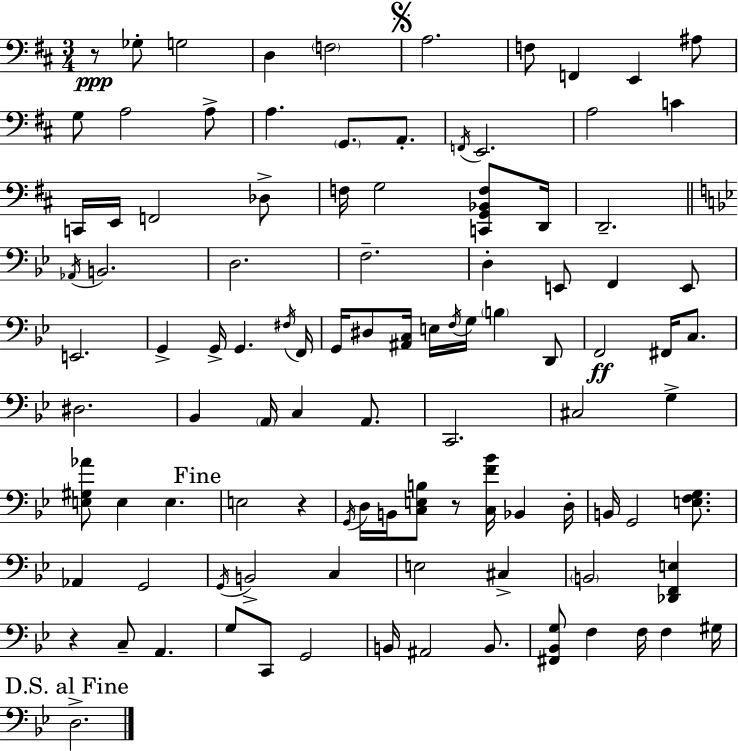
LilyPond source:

{
  \clef bass
  \numericTimeSignature
  \time 3/4
  \key d \major
  r8\ppp ges8-. g2 | d4 \parenthesize f2 | \mark \markup { \musicglyph "scripts.segno" } a2. | f8 f,4 e,4 ais8 | \break g8 a2 a8-> | a4. \parenthesize g,8. a,8.-. | \acciaccatura { f,16 } e,2. | a2 c'4 | \break c,16 e,16 f,2 des8-> | f16 g2 <c, g, bes, f>8 d,16 | d,2.-- | \bar "||" \break \key g \minor \acciaccatura { aes,16 } b,2. | d2. | f2.-- | d4-. e,8 f,4 e,8 | \break e,2. | g,4-> g,16-> g,4. \acciaccatura { fis16 } f,16 | g,16 dis8 <ais, c>16 e16 \acciaccatura { f16 } g16 \parenthesize b4 d,8 | f,2\ff fis,16 c8. | \break dis2. | bes,4 \parenthesize a,16 c4 a,8. | c,2. | cis2 g4-> | \break <e gis aes'>8 e4 e4. | \once \override Score.RehearsalMark.break-visibility = #begin-of-line-invisible \once \override Score.RehearsalMark.self-alignment-X = #RIGHT \mark "Fine" e2 r4 | \acciaccatura { g,16 } d16 b,16 <c e b>8 r8 <c f' bes'>16 bes,4 d16-. | b,16 g,2 <e f g>8. | \break aes,4 g,2 | \acciaccatura { g,16 } b,2-> c4 | e2 cis4-> | \parenthesize b,2 <des, f, e>4 | \break r4 c8-- a,4. | g8 c,8 g,2 | b,16 ais,2 b,8. | <fis, bes, g>8 f4 f16 f4 gis16 | \break d2.-> | \once \override Score.RehearsalMark.break-visibility = #begin-of-line-invisible \once \override Score.RehearsalMark.self-alignment-X = #RIGHT \mark "D.S. al Fine" \bar "|."
}